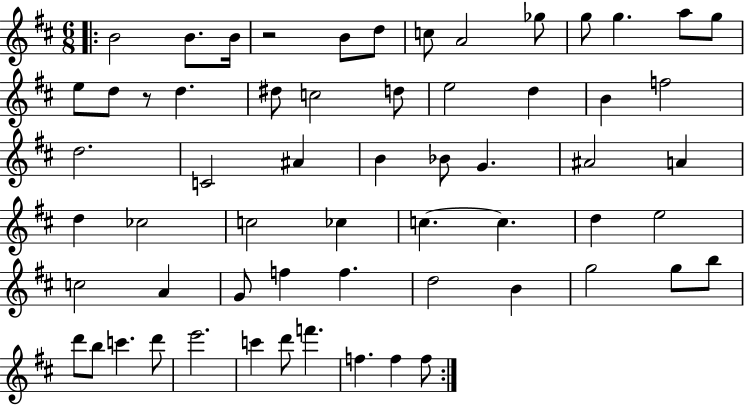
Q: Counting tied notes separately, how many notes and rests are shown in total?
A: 61